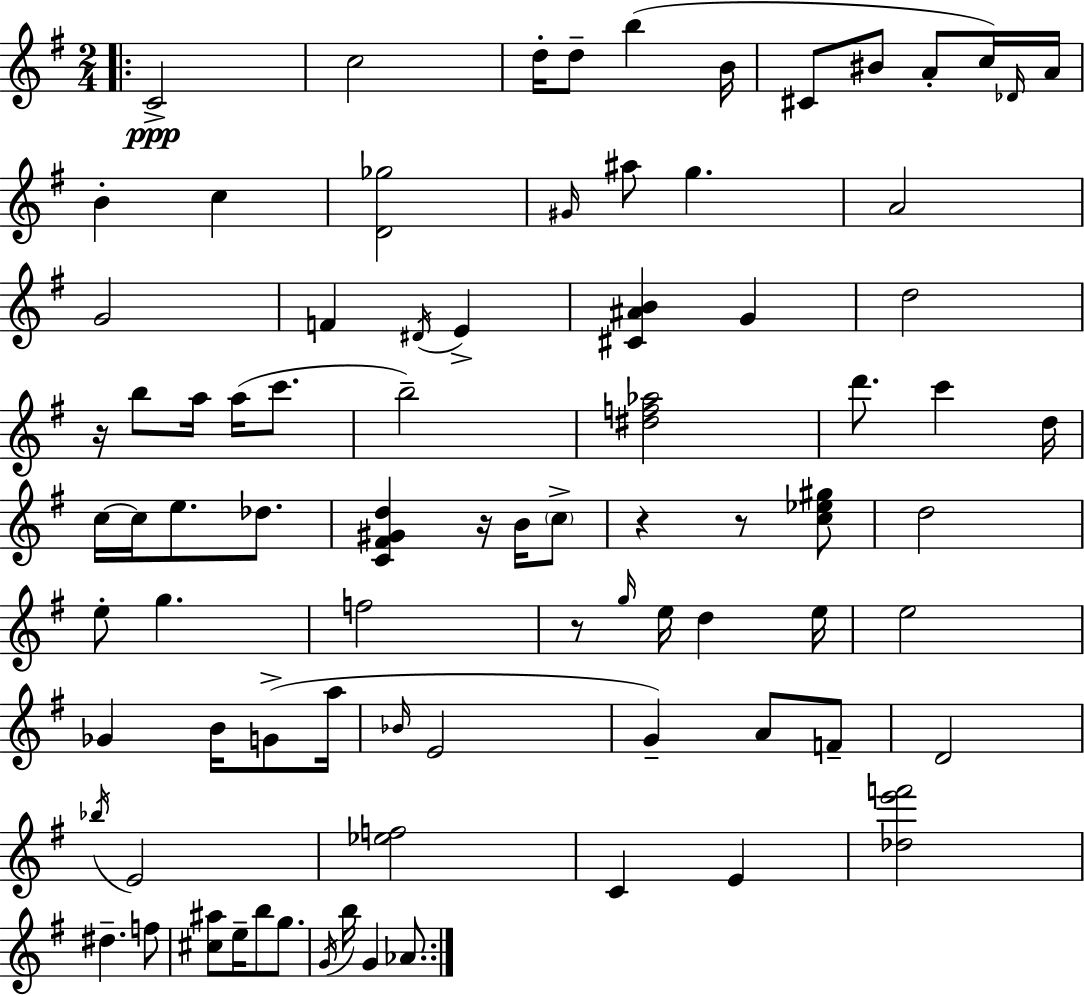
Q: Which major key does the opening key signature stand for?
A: G major